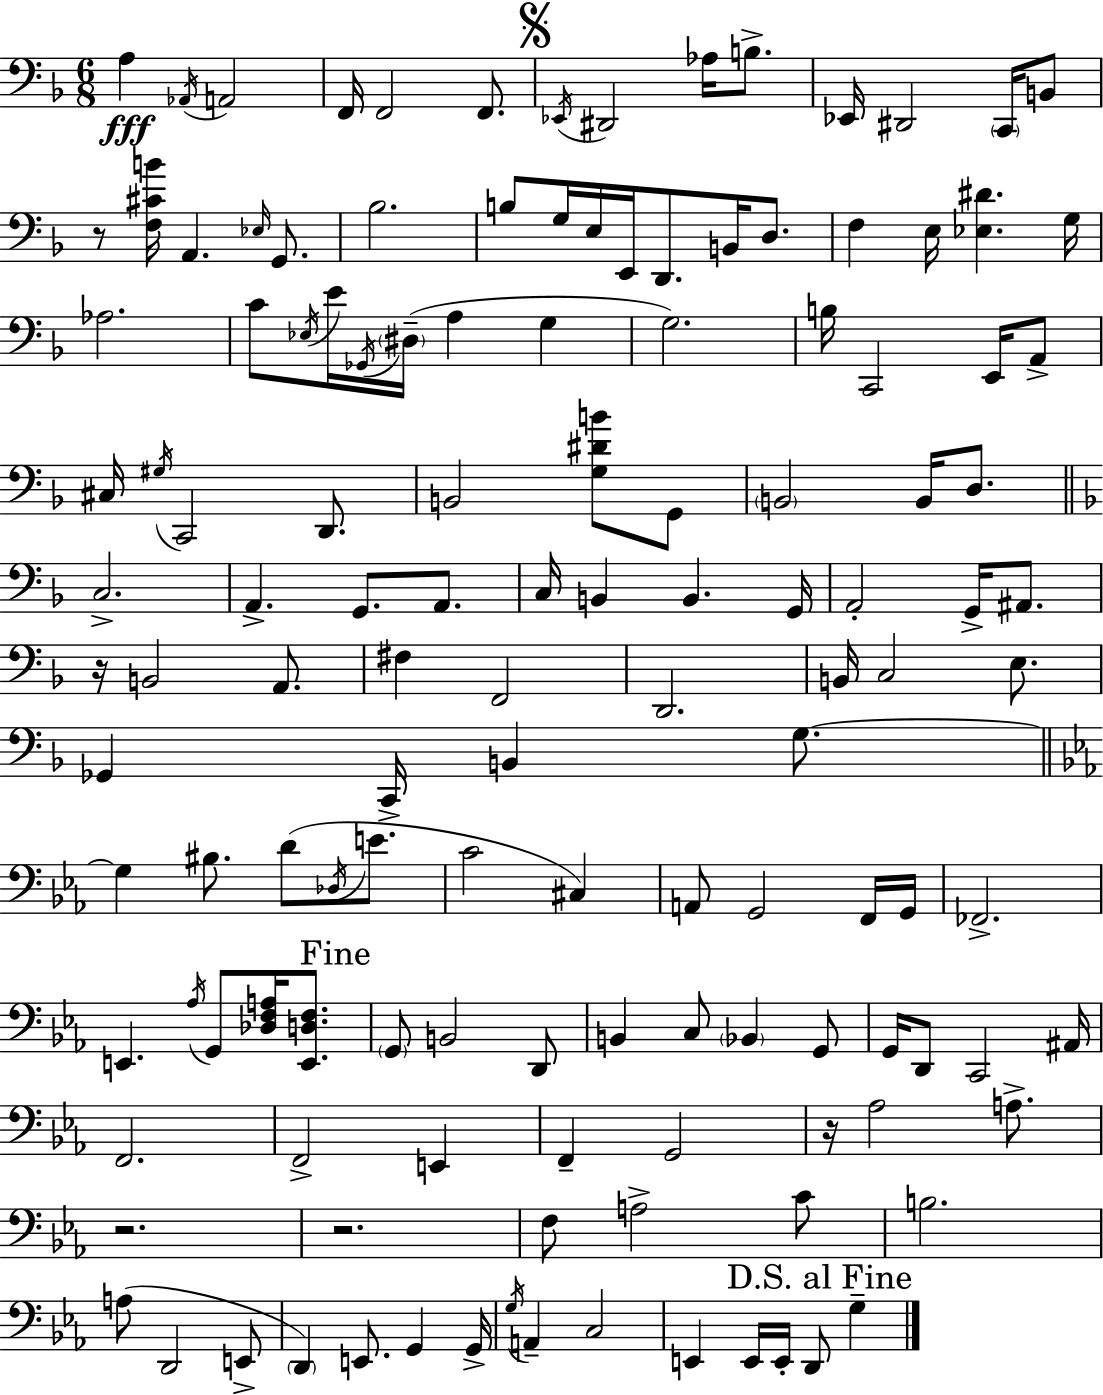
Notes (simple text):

A3/q {Ab2/s} A2/h F2/s F2/h F2/e. {Eb2/s} D#2/h Ab3/s B3/e. Eb2/s D#2/h C2/s B2/e R/e [F3,C#4,B4]/s A2/q. {Eb3/s} G2/e. Bb3/h. B3/e G3/s E3/s E2/s D2/e. B2/s D3/e. F3/q E3/s [Eb3,D#4]/q. G3/s Ab3/h. C4/e {Eb3/s} E4/s {Gb2/s} D#3/s A3/q G3/q G3/h. B3/s C2/h E2/s A2/e C#3/s {G#3/s} C2/h D2/e. B2/h [G3,D#4,B4]/e G2/e B2/h B2/s D3/e. C3/h. A2/q. G2/e. A2/e. C3/s B2/q B2/q. G2/s A2/h G2/s A#2/e. R/s B2/h A2/e. F#3/q F2/h D2/h. B2/s C3/h E3/e. Gb2/q C2/s B2/q G3/e. G3/q B#3/e. D4/e {Db3/s} E4/e. C4/h C#3/q A2/e G2/h F2/s G2/s Fb2/h. E2/q. {Ab3/s} G2/e [Db3,F3,A3]/s [E2,D3,F3]/e. G2/e B2/h D2/e B2/q C3/e Bb2/q G2/e G2/s D2/e C2/h A#2/s F2/h. F2/h E2/q F2/q G2/h R/s Ab3/h A3/e. R/h. R/h. F3/e A3/h C4/e B3/h. A3/e D2/h E2/e D2/q E2/e. G2/q G2/s {G3/s} A2/q C3/h E2/q E2/s E2/s D2/e G3/q